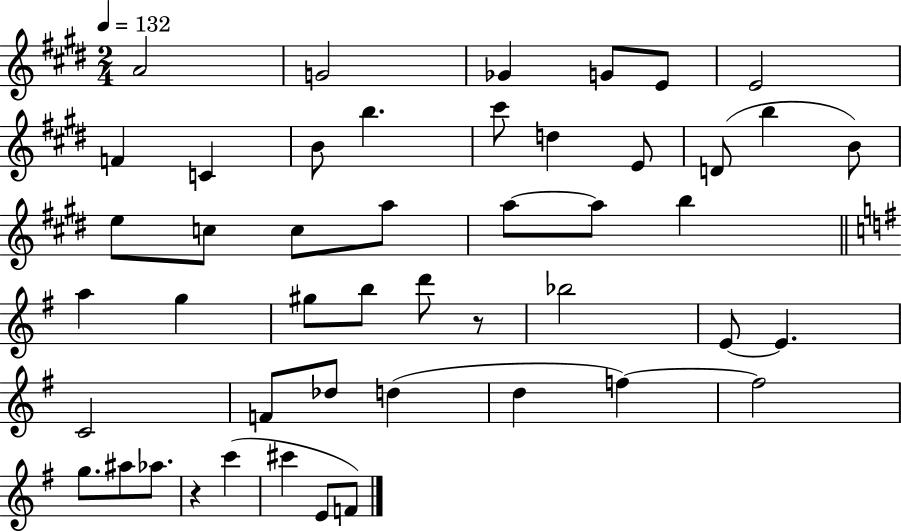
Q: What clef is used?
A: treble